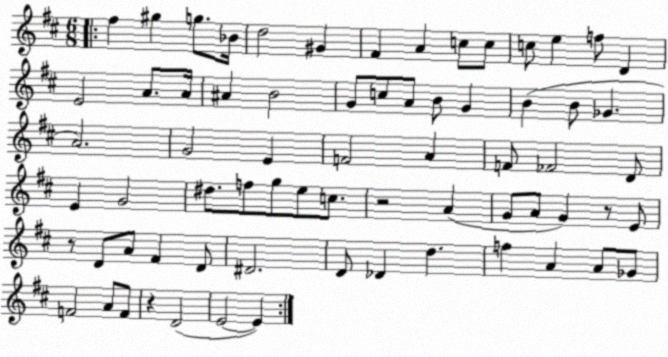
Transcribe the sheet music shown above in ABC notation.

X:1
T:
M:6/8
L:1/8
K:D
|: f2 ^g2 =g3/2 _B/2 | d4 ^G2 | F2 A2 =c =c | =c e2 =f D2 |
E4 A3/2 A/2 | ^A2 B4 | G =c A B G2 | (B2 B _G3 |
A6) | G4 E2 | =F4 A2 | =F _F4 D |
E2 G4 | ^d3/2 =f g e =c3/2 | z4 (A2 | G A G2) z E |
z D A F2 D | ^D6 | D _D2 =d3 | =f2 A2 A _G |
=F4 A =F | z2 (D4 | E4- E2) :|